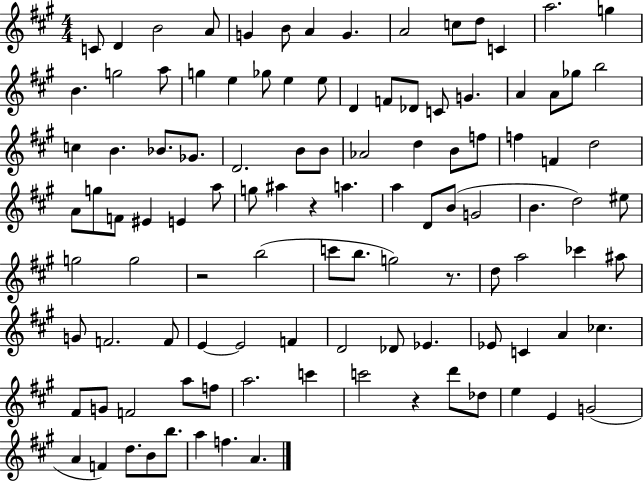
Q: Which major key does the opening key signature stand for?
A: A major